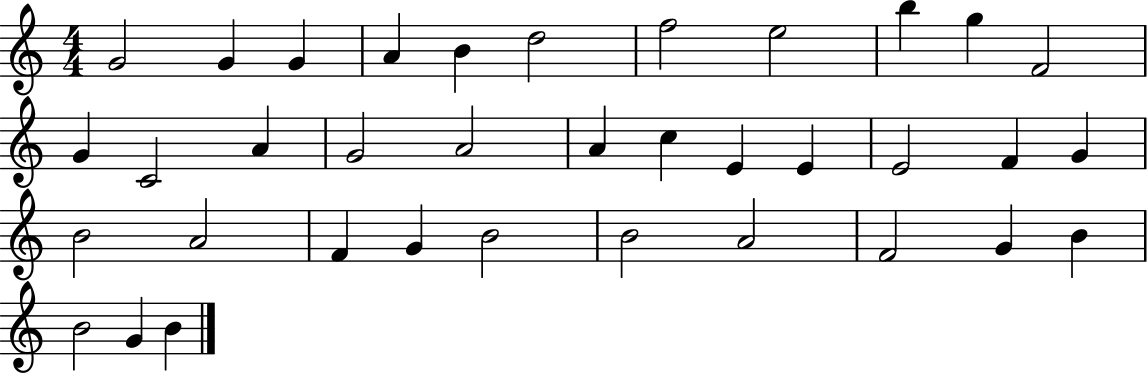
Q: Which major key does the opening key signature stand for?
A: C major